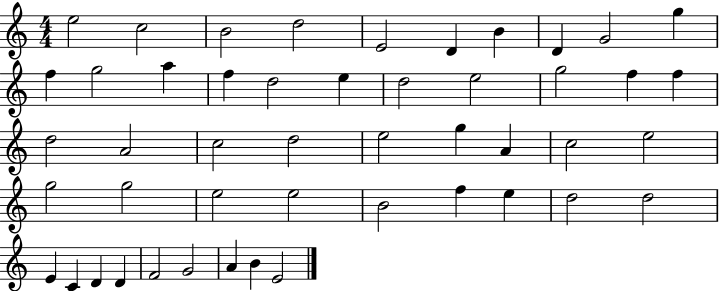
E5/h C5/h B4/h D5/h E4/h D4/q B4/q D4/q G4/h G5/q F5/q G5/h A5/q F5/q D5/h E5/q D5/h E5/h G5/h F5/q F5/q D5/h A4/h C5/h D5/h E5/h G5/q A4/q C5/h E5/h G5/h G5/h E5/h E5/h B4/h F5/q E5/q D5/h D5/h E4/q C4/q D4/q D4/q F4/h G4/h A4/q B4/q E4/h